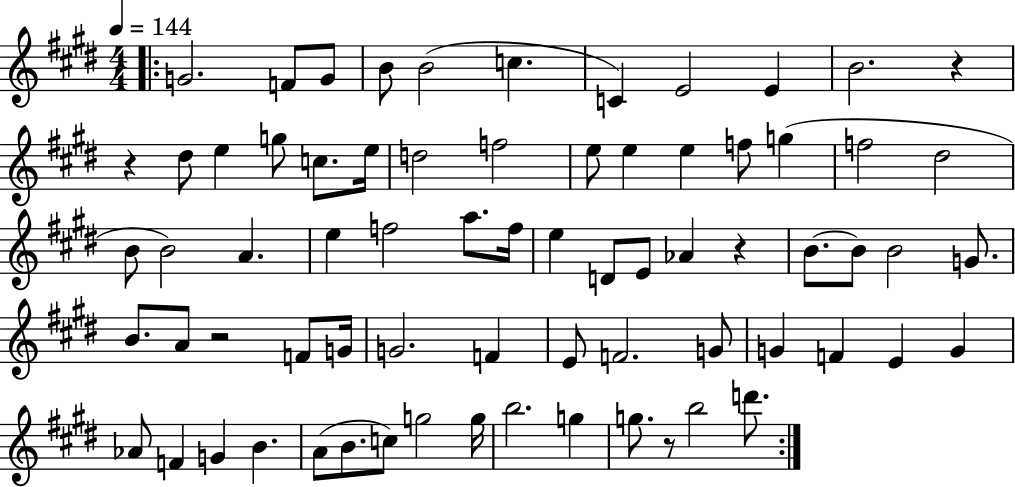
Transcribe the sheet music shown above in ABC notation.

X:1
T:
M:4/4
L:1/8
Q:1/4=144
K:E
|: =G6 =F =G | B (B4 =c3 | =C2) E4 E2 | B6 z2 |
z2 d e2 =g =c3/2 e/2 | =d4 =f4 | e e2 e2 =f (=g2 | =f4 d4 |
B B4) A3 | e2 =f4 a3/2 =f/2 | e2 =D E _A2 z2 | B3/2- B B4 =G3/2 |
B3/2 A z4 =F =G/2 | =G6 =F2 | E =F6 =G | =G2 =F2 E2 =G2 |
_A =F2 =G2 B3 | (A B3/2 =c) =g4 =g/2 | b6 =g2 | =g3/2 z b4 =d'3/2 :|